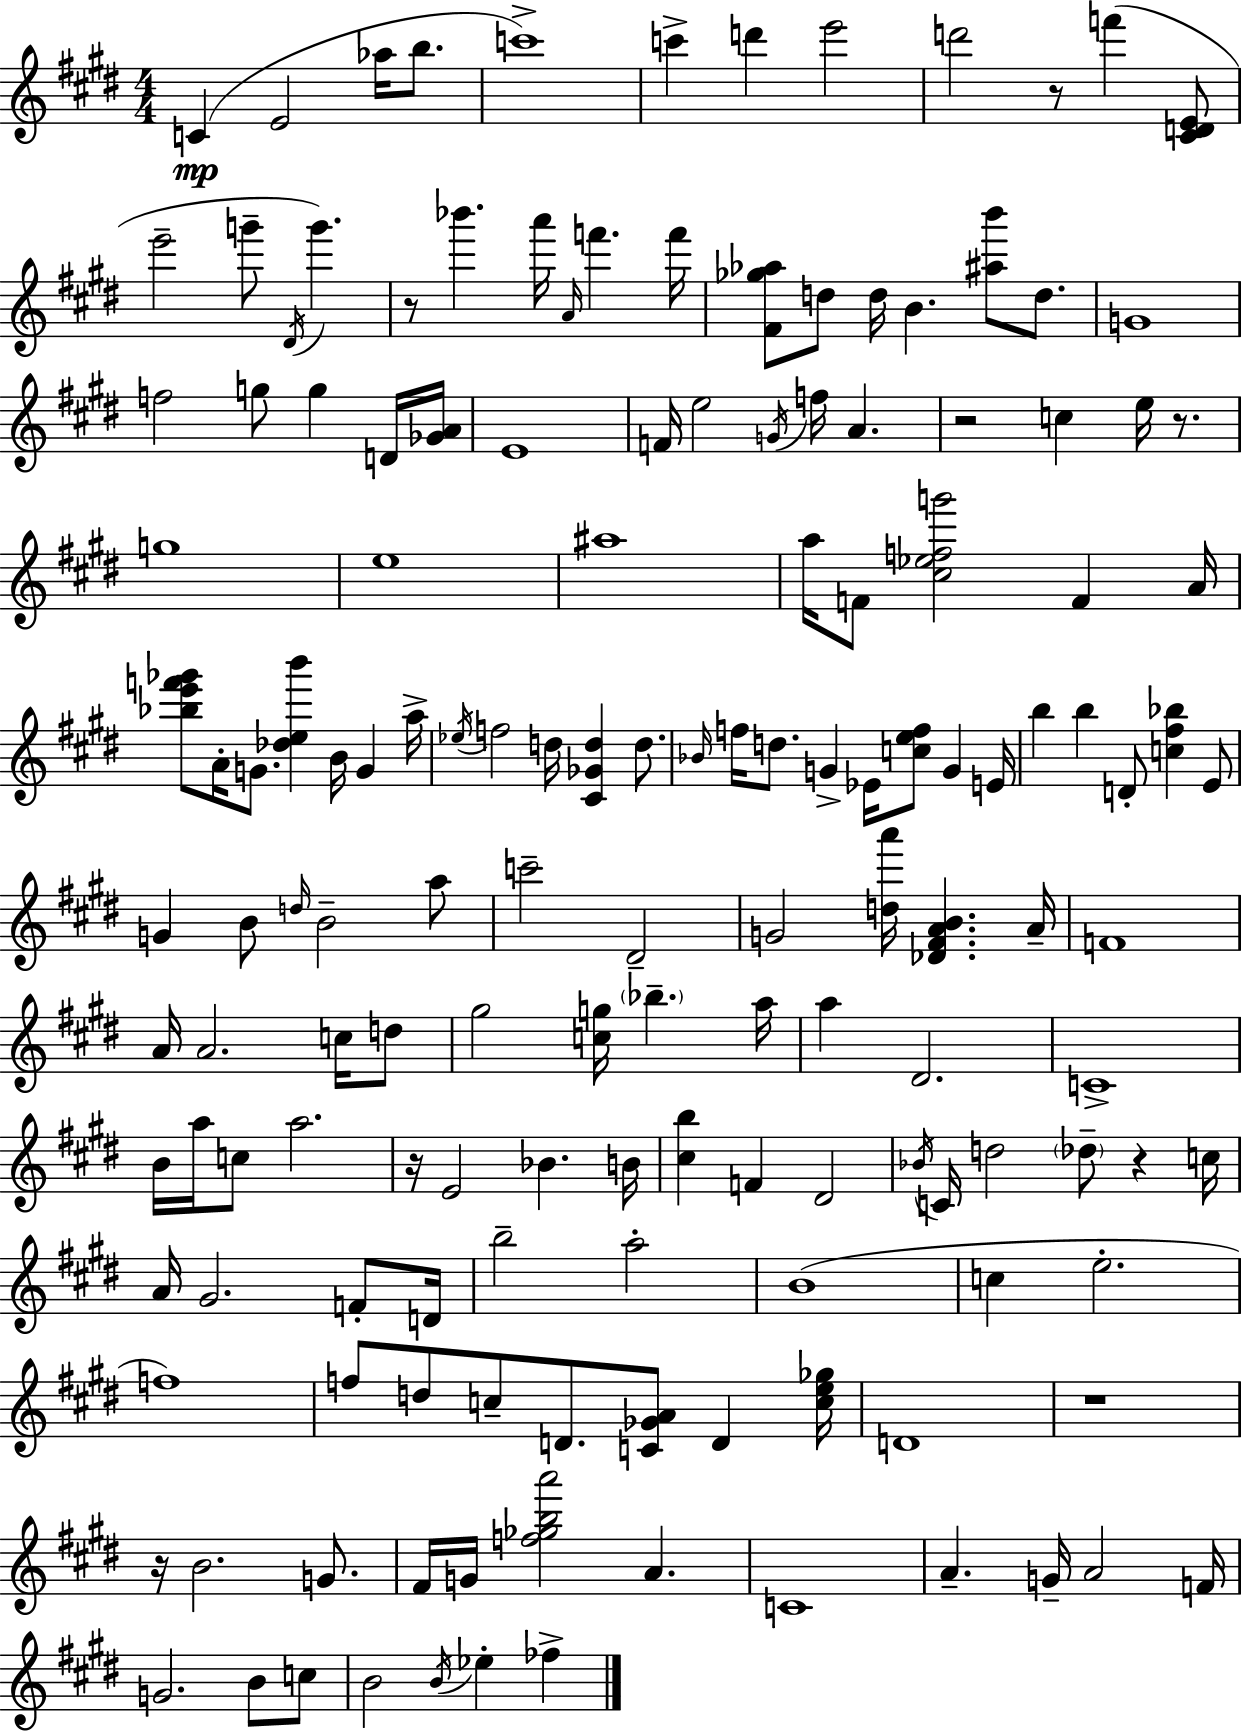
C4/q E4/h Ab5/s B5/e. C6/w C6/q D6/q E6/h D6/h R/e F6/q [C#4,D4,E4]/e E6/h G6/e {D#4/s} G6/q. R/e Bb6/q. A6/s {A4/s} F6/q. F6/s [F#4,Gb5,Ab5]/e D5/e D5/s B4/q. [A#5,B6]/e D5/e. G4/w F5/h G5/e G5/q D4/s [Gb4,A4]/s E4/w F4/s E5/h {G4/s} F5/s A4/q. R/h C5/q E5/s R/e. G5/w E5/w A#5/w A5/s F4/e [C#5,Eb5,F5,G6]/h F4/q A4/s [Bb5,E6,F6,Gb6]/e A4/s G4/e. [Db5,E5,B6]/q B4/s G4/q A5/s {Eb5/s} F5/h D5/s [C#4,Gb4,D5]/q D5/e. {Bb4/s} F5/s D5/e. G4/q Eb4/s [C5,E5,F5]/e G4/q E4/s B5/q B5/q D4/e [C5,F#5,Bb5]/q E4/e G4/q B4/e {D5/s} B4/h A5/e C6/h D#4/h G4/h [D5,A6]/s [Db4,F#4,A4,B4]/q. A4/s F4/w A4/s A4/h. C5/s D5/e G#5/h [C5,G5]/s Bb5/q. A5/s A5/q D#4/h. C4/w B4/s A5/s C5/e A5/h. R/s E4/h Bb4/q. B4/s [C#5,B5]/q F4/q D#4/h {Bb4/s} C4/s D5/h Db5/e R/q C5/s A4/s G#4/h. F4/e D4/s B5/h A5/h B4/w C5/q E5/h. F5/w F5/e D5/e C5/e D4/e. [C4,Gb4,A4]/e D4/q [C5,E5,Gb5]/s D4/w R/w R/s B4/h. G4/e. F#4/s G4/s [F5,Gb5,B5,A6]/h A4/q. C4/w A4/q. G4/s A4/h F4/s G4/h. B4/e C5/e B4/h {B4/s} Eb5/q Fb5/q